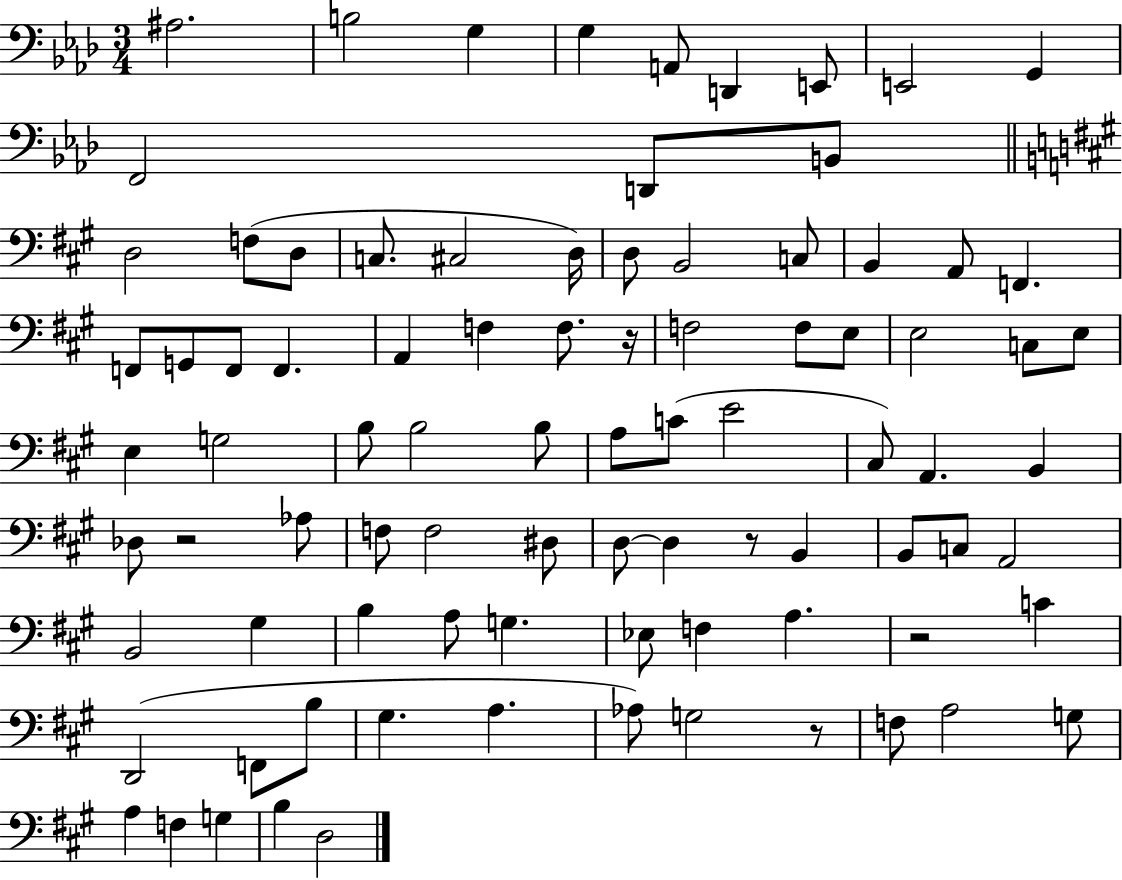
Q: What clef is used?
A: bass